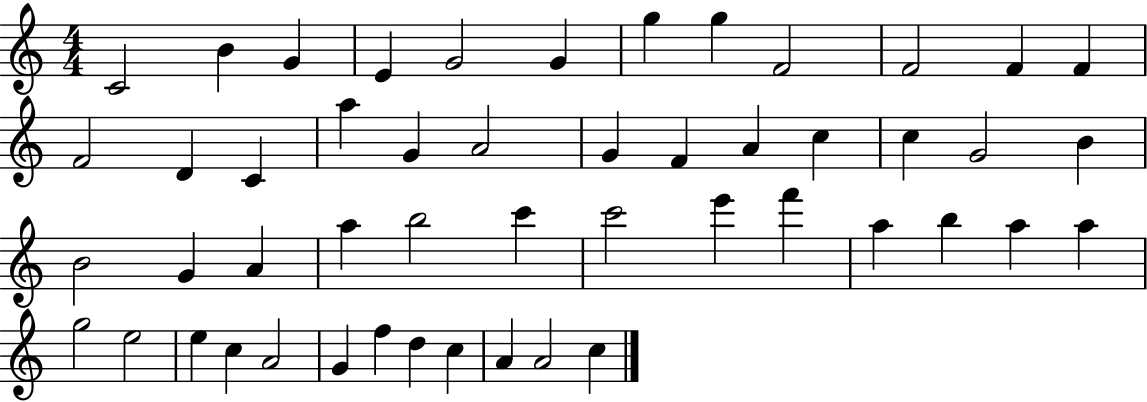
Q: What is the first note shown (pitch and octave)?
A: C4